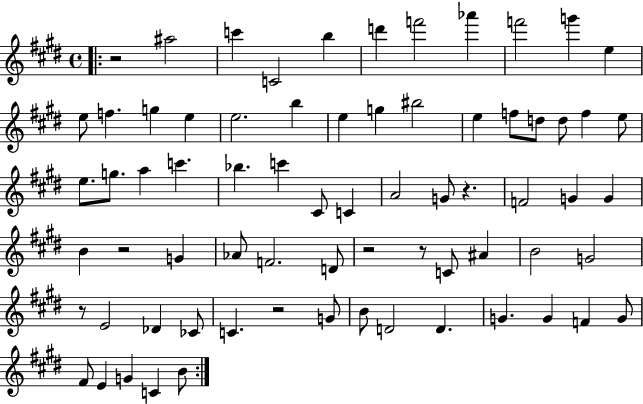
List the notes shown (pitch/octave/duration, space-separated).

R/h A#5/h C6/q C4/h B5/q D6/q F6/h Ab6/q F6/h G6/q E5/q E5/e F5/q. G5/q E5/q E5/h. B5/q E5/q G5/q B#5/h E5/q F5/e D5/e D5/e F5/q E5/e E5/e. G5/e. A5/q C6/q. Bb5/q. C6/q C#4/e C4/q A4/h G4/e R/q. F4/h G4/q G4/q B4/q R/h G4/q Ab4/e F4/h. D4/e R/h R/e C4/e A#4/q B4/h G4/h R/e E4/h Db4/q Cb4/e C4/q. R/h G4/e B4/e D4/h D4/q. G4/q. G4/q F4/q G4/e F#4/e E4/q G4/q C4/q B4/e